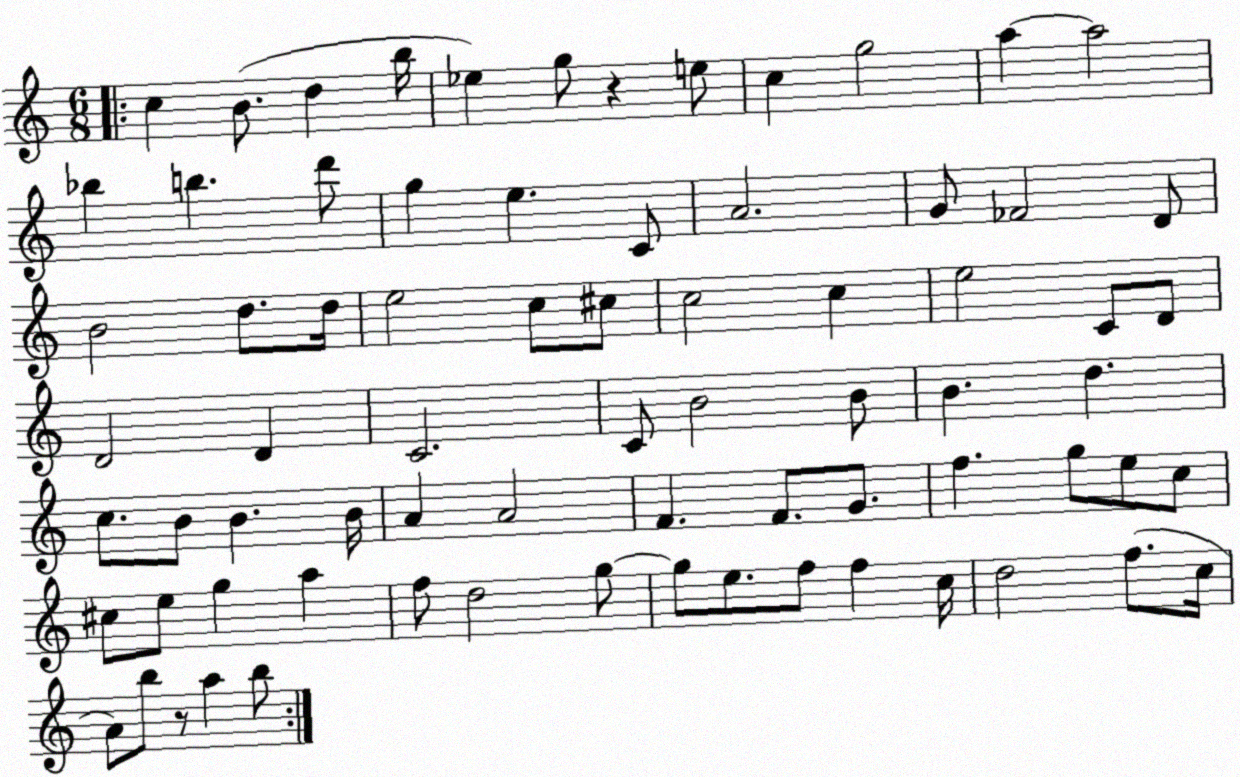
X:1
T:
M:6/8
L:1/8
K:C
|: c2 (B3/2 d2 b/2 | _e2) g z2 =e | c2 g4 | a2- a4 |
_b2 =b3 d' | g2 e3 C | A6 | G _F4 D |
B4 d3/2 d/2 | e4 c ^c | c4 c2 | e4 C D |
D4 D2 | C6 | C B4 B | B3 d3 |
c3/2 B B3 B/2 | A2 A4 | F3 F3/2 G3/2 | f3 g e c |
^c e g2 a2 | f d4 g- | g e3/2 f f2 c/2 | d4 (f3/2 c/2 |
A) b z a2 b :|